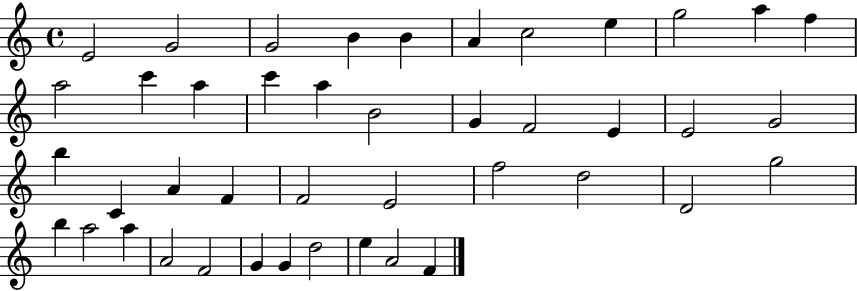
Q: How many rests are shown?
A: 0